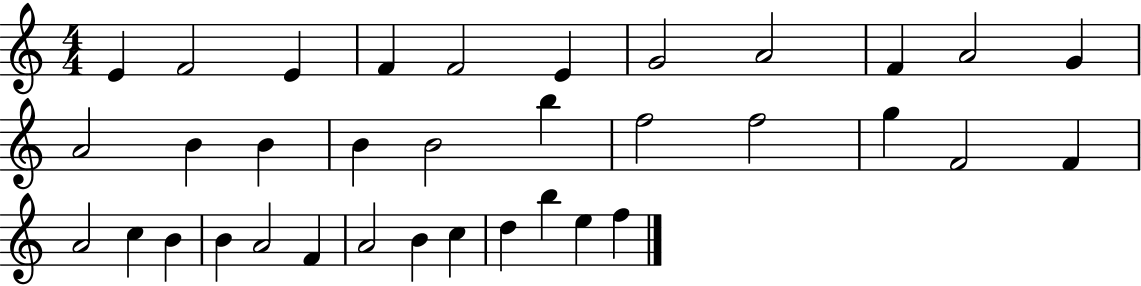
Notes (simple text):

E4/q F4/h E4/q F4/q F4/h E4/q G4/h A4/h F4/q A4/h G4/q A4/h B4/q B4/q B4/q B4/h B5/q F5/h F5/h G5/q F4/h F4/q A4/h C5/q B4/q B4/q A4/h F4/q A4/h B4/q C5/q D5/q B5/q E5/q F5/q